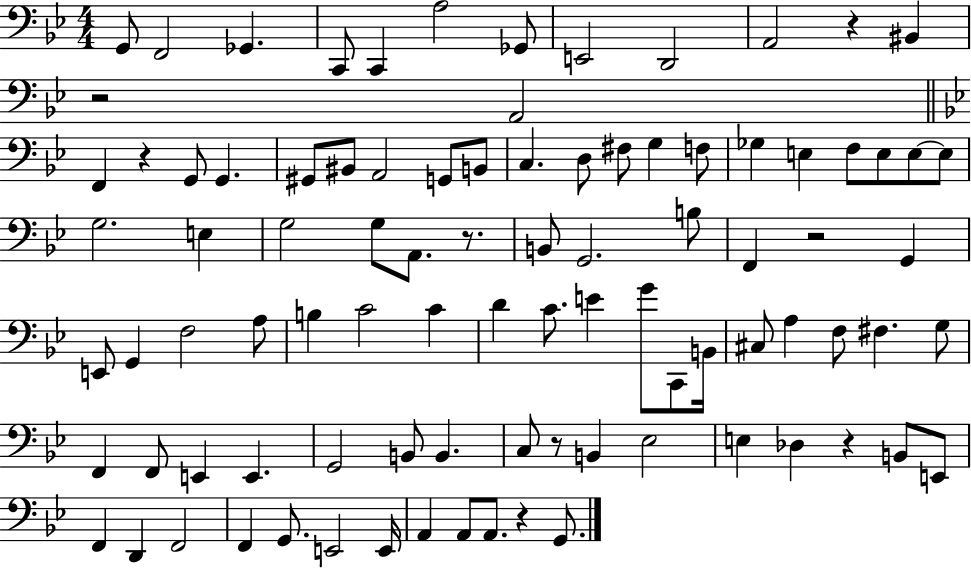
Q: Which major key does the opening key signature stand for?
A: Bb major